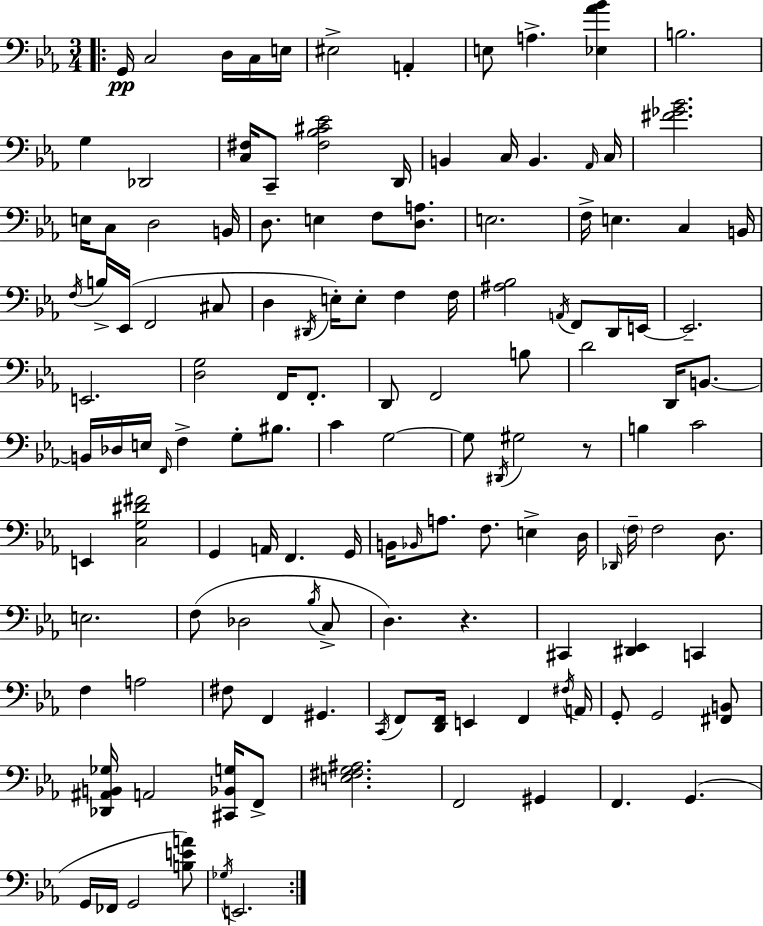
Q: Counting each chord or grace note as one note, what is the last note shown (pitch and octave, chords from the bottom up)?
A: E2